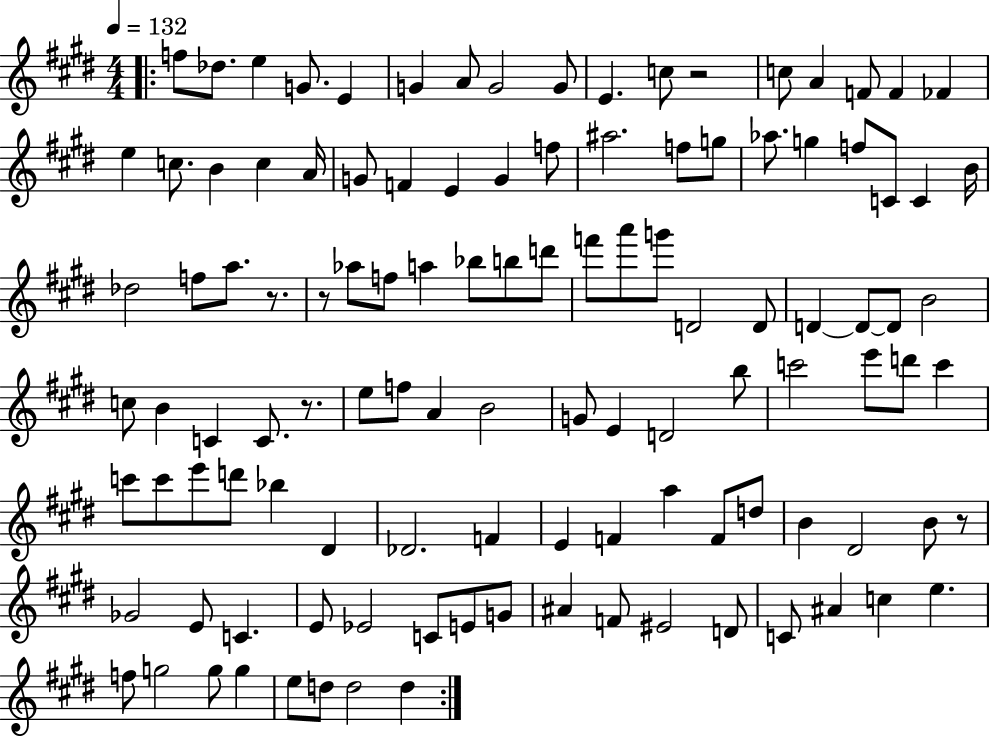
{
  \clef treble
  \numericTimeSignature
  \time 4/4
  \key e \major
  \tempo 4 = 132
  \repeat volta 2 { \bar ".|:" f''8 des''8. e''4 g'8. e'4 | g'4 a'8 g'2 g'8 | e'4. c''8 r2 | c''8 a'4 f'8 f'4 fes'4 | \break e''4 c''8. b'4 c''4 a'16 | g'8 f'4 e'4 g'4 f''8 | ais''2. f''8 g''8 | aes''8. g''4 f''8 c'8 c'4 b'16 | \break des''2 f''8 a''8. r8. | r8 aes''8 f''8 a''4 bes''8 b''8 d'''8 | f'''8 a'''8 g'''8 d'2 d'8 | d'4~ d'8~ d'8 b'2 | \break c''8 b'4 c'4 c'8. r8. | e''8 f''8 a'4 b'2 | g'8 e'4 d'2 b''8 | c'''2 e'''8 d'''8 c'''4 | \break c'''8 c'''8 e'''8 d'''8 bes''4 dis'4 | des'2. f'4 | e'4 f'4 a''4 f'8 d''8 | b'4 dis'2 b'8 r8 | \break ges'2 e'8 c'4. | e'8 ees'2 c'8 e'8 g'8 | ais'4 f'8 eis'2 d'8 | c'8 ais'4 c''4 e''4. | \break f''8 g''2 g''8 g''4 | e''8 d''8 d''2 d''4 | }
}